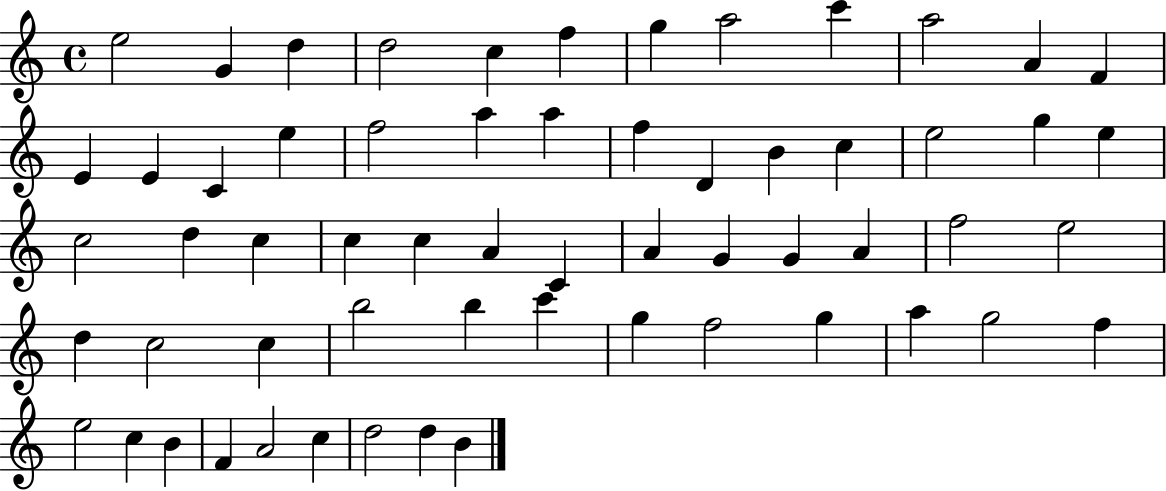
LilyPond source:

{
  \clef treble
  \time 4/4
  \defaultTimeSignature
  \key c \major
  e''2 g'4 d''4 | d''2 c''4 f''4 | g''4 a''2 c'''4 | a''2 a'4 f'4 | \break e'4 e'4 c'4 e''4 | f''2 a''4 a''4 | f''4 d'4 b'4 c''4 | e''2 g''4 e''4 | \break c''2 d''4 c''4 | c''4 c''4 a'4 c'4 | a'4 g'4 g'4 a'4 | f''2 e''2 | \break d''4 c''2 c''4 | b''2 b''4 c'''4 | g''4 f''2 g''4 | a''4 g''2 f''4 | \break e''2 c''4 b'4 | f'4 a'2 c''4 | d''2 d''4 b'4 | \bar "|."
}